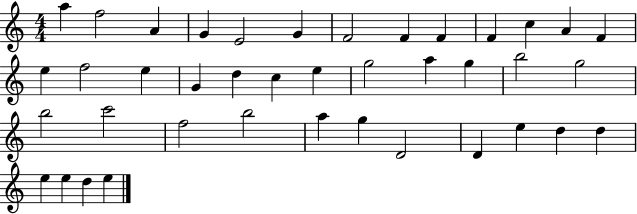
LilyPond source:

{
  \clef treble
  \numericTimeSignature
  \time 4/4
  \key c \major
  a''4 f''2 a'4 | g'4 e'2 g'4 | f'2 f'4 f'4 | f'4 c''4 a'4 f'4 | \break e''4 f''2 e''4 | g'4 d''4 c''4 e''4 | g''2 a''4 g''4 | b''2 g''2 | \break b''2 c'''2 | f''2 b''2 | a''4 g''4 d'2 | d'4 e''4 d''4 d''4 | \break e''4 e''4 d''4 e''4 | \bar "|."
}